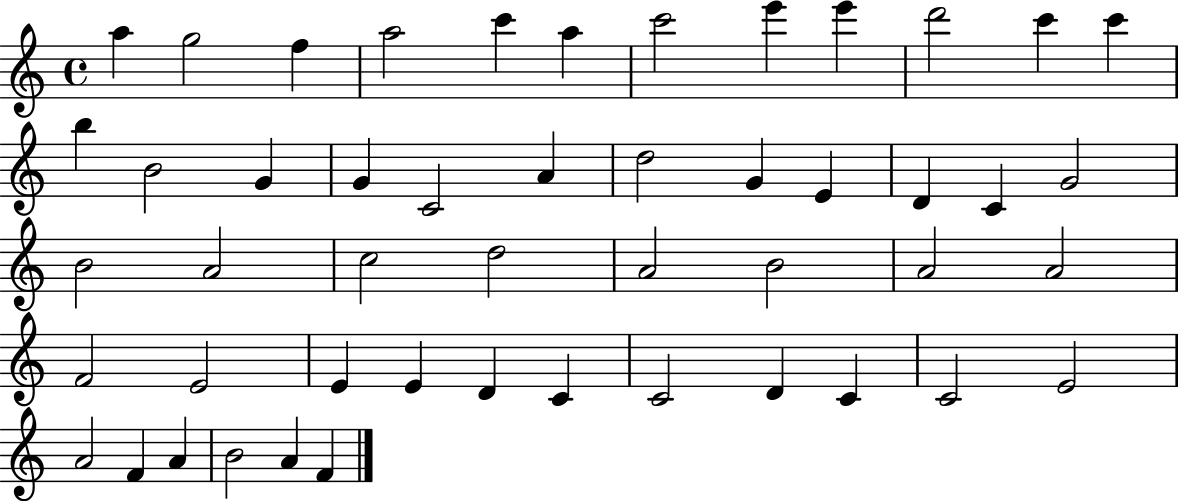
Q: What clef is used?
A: treble